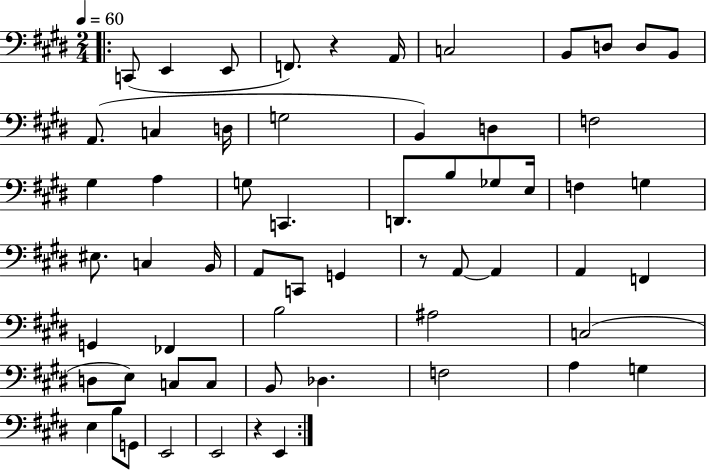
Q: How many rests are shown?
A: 3